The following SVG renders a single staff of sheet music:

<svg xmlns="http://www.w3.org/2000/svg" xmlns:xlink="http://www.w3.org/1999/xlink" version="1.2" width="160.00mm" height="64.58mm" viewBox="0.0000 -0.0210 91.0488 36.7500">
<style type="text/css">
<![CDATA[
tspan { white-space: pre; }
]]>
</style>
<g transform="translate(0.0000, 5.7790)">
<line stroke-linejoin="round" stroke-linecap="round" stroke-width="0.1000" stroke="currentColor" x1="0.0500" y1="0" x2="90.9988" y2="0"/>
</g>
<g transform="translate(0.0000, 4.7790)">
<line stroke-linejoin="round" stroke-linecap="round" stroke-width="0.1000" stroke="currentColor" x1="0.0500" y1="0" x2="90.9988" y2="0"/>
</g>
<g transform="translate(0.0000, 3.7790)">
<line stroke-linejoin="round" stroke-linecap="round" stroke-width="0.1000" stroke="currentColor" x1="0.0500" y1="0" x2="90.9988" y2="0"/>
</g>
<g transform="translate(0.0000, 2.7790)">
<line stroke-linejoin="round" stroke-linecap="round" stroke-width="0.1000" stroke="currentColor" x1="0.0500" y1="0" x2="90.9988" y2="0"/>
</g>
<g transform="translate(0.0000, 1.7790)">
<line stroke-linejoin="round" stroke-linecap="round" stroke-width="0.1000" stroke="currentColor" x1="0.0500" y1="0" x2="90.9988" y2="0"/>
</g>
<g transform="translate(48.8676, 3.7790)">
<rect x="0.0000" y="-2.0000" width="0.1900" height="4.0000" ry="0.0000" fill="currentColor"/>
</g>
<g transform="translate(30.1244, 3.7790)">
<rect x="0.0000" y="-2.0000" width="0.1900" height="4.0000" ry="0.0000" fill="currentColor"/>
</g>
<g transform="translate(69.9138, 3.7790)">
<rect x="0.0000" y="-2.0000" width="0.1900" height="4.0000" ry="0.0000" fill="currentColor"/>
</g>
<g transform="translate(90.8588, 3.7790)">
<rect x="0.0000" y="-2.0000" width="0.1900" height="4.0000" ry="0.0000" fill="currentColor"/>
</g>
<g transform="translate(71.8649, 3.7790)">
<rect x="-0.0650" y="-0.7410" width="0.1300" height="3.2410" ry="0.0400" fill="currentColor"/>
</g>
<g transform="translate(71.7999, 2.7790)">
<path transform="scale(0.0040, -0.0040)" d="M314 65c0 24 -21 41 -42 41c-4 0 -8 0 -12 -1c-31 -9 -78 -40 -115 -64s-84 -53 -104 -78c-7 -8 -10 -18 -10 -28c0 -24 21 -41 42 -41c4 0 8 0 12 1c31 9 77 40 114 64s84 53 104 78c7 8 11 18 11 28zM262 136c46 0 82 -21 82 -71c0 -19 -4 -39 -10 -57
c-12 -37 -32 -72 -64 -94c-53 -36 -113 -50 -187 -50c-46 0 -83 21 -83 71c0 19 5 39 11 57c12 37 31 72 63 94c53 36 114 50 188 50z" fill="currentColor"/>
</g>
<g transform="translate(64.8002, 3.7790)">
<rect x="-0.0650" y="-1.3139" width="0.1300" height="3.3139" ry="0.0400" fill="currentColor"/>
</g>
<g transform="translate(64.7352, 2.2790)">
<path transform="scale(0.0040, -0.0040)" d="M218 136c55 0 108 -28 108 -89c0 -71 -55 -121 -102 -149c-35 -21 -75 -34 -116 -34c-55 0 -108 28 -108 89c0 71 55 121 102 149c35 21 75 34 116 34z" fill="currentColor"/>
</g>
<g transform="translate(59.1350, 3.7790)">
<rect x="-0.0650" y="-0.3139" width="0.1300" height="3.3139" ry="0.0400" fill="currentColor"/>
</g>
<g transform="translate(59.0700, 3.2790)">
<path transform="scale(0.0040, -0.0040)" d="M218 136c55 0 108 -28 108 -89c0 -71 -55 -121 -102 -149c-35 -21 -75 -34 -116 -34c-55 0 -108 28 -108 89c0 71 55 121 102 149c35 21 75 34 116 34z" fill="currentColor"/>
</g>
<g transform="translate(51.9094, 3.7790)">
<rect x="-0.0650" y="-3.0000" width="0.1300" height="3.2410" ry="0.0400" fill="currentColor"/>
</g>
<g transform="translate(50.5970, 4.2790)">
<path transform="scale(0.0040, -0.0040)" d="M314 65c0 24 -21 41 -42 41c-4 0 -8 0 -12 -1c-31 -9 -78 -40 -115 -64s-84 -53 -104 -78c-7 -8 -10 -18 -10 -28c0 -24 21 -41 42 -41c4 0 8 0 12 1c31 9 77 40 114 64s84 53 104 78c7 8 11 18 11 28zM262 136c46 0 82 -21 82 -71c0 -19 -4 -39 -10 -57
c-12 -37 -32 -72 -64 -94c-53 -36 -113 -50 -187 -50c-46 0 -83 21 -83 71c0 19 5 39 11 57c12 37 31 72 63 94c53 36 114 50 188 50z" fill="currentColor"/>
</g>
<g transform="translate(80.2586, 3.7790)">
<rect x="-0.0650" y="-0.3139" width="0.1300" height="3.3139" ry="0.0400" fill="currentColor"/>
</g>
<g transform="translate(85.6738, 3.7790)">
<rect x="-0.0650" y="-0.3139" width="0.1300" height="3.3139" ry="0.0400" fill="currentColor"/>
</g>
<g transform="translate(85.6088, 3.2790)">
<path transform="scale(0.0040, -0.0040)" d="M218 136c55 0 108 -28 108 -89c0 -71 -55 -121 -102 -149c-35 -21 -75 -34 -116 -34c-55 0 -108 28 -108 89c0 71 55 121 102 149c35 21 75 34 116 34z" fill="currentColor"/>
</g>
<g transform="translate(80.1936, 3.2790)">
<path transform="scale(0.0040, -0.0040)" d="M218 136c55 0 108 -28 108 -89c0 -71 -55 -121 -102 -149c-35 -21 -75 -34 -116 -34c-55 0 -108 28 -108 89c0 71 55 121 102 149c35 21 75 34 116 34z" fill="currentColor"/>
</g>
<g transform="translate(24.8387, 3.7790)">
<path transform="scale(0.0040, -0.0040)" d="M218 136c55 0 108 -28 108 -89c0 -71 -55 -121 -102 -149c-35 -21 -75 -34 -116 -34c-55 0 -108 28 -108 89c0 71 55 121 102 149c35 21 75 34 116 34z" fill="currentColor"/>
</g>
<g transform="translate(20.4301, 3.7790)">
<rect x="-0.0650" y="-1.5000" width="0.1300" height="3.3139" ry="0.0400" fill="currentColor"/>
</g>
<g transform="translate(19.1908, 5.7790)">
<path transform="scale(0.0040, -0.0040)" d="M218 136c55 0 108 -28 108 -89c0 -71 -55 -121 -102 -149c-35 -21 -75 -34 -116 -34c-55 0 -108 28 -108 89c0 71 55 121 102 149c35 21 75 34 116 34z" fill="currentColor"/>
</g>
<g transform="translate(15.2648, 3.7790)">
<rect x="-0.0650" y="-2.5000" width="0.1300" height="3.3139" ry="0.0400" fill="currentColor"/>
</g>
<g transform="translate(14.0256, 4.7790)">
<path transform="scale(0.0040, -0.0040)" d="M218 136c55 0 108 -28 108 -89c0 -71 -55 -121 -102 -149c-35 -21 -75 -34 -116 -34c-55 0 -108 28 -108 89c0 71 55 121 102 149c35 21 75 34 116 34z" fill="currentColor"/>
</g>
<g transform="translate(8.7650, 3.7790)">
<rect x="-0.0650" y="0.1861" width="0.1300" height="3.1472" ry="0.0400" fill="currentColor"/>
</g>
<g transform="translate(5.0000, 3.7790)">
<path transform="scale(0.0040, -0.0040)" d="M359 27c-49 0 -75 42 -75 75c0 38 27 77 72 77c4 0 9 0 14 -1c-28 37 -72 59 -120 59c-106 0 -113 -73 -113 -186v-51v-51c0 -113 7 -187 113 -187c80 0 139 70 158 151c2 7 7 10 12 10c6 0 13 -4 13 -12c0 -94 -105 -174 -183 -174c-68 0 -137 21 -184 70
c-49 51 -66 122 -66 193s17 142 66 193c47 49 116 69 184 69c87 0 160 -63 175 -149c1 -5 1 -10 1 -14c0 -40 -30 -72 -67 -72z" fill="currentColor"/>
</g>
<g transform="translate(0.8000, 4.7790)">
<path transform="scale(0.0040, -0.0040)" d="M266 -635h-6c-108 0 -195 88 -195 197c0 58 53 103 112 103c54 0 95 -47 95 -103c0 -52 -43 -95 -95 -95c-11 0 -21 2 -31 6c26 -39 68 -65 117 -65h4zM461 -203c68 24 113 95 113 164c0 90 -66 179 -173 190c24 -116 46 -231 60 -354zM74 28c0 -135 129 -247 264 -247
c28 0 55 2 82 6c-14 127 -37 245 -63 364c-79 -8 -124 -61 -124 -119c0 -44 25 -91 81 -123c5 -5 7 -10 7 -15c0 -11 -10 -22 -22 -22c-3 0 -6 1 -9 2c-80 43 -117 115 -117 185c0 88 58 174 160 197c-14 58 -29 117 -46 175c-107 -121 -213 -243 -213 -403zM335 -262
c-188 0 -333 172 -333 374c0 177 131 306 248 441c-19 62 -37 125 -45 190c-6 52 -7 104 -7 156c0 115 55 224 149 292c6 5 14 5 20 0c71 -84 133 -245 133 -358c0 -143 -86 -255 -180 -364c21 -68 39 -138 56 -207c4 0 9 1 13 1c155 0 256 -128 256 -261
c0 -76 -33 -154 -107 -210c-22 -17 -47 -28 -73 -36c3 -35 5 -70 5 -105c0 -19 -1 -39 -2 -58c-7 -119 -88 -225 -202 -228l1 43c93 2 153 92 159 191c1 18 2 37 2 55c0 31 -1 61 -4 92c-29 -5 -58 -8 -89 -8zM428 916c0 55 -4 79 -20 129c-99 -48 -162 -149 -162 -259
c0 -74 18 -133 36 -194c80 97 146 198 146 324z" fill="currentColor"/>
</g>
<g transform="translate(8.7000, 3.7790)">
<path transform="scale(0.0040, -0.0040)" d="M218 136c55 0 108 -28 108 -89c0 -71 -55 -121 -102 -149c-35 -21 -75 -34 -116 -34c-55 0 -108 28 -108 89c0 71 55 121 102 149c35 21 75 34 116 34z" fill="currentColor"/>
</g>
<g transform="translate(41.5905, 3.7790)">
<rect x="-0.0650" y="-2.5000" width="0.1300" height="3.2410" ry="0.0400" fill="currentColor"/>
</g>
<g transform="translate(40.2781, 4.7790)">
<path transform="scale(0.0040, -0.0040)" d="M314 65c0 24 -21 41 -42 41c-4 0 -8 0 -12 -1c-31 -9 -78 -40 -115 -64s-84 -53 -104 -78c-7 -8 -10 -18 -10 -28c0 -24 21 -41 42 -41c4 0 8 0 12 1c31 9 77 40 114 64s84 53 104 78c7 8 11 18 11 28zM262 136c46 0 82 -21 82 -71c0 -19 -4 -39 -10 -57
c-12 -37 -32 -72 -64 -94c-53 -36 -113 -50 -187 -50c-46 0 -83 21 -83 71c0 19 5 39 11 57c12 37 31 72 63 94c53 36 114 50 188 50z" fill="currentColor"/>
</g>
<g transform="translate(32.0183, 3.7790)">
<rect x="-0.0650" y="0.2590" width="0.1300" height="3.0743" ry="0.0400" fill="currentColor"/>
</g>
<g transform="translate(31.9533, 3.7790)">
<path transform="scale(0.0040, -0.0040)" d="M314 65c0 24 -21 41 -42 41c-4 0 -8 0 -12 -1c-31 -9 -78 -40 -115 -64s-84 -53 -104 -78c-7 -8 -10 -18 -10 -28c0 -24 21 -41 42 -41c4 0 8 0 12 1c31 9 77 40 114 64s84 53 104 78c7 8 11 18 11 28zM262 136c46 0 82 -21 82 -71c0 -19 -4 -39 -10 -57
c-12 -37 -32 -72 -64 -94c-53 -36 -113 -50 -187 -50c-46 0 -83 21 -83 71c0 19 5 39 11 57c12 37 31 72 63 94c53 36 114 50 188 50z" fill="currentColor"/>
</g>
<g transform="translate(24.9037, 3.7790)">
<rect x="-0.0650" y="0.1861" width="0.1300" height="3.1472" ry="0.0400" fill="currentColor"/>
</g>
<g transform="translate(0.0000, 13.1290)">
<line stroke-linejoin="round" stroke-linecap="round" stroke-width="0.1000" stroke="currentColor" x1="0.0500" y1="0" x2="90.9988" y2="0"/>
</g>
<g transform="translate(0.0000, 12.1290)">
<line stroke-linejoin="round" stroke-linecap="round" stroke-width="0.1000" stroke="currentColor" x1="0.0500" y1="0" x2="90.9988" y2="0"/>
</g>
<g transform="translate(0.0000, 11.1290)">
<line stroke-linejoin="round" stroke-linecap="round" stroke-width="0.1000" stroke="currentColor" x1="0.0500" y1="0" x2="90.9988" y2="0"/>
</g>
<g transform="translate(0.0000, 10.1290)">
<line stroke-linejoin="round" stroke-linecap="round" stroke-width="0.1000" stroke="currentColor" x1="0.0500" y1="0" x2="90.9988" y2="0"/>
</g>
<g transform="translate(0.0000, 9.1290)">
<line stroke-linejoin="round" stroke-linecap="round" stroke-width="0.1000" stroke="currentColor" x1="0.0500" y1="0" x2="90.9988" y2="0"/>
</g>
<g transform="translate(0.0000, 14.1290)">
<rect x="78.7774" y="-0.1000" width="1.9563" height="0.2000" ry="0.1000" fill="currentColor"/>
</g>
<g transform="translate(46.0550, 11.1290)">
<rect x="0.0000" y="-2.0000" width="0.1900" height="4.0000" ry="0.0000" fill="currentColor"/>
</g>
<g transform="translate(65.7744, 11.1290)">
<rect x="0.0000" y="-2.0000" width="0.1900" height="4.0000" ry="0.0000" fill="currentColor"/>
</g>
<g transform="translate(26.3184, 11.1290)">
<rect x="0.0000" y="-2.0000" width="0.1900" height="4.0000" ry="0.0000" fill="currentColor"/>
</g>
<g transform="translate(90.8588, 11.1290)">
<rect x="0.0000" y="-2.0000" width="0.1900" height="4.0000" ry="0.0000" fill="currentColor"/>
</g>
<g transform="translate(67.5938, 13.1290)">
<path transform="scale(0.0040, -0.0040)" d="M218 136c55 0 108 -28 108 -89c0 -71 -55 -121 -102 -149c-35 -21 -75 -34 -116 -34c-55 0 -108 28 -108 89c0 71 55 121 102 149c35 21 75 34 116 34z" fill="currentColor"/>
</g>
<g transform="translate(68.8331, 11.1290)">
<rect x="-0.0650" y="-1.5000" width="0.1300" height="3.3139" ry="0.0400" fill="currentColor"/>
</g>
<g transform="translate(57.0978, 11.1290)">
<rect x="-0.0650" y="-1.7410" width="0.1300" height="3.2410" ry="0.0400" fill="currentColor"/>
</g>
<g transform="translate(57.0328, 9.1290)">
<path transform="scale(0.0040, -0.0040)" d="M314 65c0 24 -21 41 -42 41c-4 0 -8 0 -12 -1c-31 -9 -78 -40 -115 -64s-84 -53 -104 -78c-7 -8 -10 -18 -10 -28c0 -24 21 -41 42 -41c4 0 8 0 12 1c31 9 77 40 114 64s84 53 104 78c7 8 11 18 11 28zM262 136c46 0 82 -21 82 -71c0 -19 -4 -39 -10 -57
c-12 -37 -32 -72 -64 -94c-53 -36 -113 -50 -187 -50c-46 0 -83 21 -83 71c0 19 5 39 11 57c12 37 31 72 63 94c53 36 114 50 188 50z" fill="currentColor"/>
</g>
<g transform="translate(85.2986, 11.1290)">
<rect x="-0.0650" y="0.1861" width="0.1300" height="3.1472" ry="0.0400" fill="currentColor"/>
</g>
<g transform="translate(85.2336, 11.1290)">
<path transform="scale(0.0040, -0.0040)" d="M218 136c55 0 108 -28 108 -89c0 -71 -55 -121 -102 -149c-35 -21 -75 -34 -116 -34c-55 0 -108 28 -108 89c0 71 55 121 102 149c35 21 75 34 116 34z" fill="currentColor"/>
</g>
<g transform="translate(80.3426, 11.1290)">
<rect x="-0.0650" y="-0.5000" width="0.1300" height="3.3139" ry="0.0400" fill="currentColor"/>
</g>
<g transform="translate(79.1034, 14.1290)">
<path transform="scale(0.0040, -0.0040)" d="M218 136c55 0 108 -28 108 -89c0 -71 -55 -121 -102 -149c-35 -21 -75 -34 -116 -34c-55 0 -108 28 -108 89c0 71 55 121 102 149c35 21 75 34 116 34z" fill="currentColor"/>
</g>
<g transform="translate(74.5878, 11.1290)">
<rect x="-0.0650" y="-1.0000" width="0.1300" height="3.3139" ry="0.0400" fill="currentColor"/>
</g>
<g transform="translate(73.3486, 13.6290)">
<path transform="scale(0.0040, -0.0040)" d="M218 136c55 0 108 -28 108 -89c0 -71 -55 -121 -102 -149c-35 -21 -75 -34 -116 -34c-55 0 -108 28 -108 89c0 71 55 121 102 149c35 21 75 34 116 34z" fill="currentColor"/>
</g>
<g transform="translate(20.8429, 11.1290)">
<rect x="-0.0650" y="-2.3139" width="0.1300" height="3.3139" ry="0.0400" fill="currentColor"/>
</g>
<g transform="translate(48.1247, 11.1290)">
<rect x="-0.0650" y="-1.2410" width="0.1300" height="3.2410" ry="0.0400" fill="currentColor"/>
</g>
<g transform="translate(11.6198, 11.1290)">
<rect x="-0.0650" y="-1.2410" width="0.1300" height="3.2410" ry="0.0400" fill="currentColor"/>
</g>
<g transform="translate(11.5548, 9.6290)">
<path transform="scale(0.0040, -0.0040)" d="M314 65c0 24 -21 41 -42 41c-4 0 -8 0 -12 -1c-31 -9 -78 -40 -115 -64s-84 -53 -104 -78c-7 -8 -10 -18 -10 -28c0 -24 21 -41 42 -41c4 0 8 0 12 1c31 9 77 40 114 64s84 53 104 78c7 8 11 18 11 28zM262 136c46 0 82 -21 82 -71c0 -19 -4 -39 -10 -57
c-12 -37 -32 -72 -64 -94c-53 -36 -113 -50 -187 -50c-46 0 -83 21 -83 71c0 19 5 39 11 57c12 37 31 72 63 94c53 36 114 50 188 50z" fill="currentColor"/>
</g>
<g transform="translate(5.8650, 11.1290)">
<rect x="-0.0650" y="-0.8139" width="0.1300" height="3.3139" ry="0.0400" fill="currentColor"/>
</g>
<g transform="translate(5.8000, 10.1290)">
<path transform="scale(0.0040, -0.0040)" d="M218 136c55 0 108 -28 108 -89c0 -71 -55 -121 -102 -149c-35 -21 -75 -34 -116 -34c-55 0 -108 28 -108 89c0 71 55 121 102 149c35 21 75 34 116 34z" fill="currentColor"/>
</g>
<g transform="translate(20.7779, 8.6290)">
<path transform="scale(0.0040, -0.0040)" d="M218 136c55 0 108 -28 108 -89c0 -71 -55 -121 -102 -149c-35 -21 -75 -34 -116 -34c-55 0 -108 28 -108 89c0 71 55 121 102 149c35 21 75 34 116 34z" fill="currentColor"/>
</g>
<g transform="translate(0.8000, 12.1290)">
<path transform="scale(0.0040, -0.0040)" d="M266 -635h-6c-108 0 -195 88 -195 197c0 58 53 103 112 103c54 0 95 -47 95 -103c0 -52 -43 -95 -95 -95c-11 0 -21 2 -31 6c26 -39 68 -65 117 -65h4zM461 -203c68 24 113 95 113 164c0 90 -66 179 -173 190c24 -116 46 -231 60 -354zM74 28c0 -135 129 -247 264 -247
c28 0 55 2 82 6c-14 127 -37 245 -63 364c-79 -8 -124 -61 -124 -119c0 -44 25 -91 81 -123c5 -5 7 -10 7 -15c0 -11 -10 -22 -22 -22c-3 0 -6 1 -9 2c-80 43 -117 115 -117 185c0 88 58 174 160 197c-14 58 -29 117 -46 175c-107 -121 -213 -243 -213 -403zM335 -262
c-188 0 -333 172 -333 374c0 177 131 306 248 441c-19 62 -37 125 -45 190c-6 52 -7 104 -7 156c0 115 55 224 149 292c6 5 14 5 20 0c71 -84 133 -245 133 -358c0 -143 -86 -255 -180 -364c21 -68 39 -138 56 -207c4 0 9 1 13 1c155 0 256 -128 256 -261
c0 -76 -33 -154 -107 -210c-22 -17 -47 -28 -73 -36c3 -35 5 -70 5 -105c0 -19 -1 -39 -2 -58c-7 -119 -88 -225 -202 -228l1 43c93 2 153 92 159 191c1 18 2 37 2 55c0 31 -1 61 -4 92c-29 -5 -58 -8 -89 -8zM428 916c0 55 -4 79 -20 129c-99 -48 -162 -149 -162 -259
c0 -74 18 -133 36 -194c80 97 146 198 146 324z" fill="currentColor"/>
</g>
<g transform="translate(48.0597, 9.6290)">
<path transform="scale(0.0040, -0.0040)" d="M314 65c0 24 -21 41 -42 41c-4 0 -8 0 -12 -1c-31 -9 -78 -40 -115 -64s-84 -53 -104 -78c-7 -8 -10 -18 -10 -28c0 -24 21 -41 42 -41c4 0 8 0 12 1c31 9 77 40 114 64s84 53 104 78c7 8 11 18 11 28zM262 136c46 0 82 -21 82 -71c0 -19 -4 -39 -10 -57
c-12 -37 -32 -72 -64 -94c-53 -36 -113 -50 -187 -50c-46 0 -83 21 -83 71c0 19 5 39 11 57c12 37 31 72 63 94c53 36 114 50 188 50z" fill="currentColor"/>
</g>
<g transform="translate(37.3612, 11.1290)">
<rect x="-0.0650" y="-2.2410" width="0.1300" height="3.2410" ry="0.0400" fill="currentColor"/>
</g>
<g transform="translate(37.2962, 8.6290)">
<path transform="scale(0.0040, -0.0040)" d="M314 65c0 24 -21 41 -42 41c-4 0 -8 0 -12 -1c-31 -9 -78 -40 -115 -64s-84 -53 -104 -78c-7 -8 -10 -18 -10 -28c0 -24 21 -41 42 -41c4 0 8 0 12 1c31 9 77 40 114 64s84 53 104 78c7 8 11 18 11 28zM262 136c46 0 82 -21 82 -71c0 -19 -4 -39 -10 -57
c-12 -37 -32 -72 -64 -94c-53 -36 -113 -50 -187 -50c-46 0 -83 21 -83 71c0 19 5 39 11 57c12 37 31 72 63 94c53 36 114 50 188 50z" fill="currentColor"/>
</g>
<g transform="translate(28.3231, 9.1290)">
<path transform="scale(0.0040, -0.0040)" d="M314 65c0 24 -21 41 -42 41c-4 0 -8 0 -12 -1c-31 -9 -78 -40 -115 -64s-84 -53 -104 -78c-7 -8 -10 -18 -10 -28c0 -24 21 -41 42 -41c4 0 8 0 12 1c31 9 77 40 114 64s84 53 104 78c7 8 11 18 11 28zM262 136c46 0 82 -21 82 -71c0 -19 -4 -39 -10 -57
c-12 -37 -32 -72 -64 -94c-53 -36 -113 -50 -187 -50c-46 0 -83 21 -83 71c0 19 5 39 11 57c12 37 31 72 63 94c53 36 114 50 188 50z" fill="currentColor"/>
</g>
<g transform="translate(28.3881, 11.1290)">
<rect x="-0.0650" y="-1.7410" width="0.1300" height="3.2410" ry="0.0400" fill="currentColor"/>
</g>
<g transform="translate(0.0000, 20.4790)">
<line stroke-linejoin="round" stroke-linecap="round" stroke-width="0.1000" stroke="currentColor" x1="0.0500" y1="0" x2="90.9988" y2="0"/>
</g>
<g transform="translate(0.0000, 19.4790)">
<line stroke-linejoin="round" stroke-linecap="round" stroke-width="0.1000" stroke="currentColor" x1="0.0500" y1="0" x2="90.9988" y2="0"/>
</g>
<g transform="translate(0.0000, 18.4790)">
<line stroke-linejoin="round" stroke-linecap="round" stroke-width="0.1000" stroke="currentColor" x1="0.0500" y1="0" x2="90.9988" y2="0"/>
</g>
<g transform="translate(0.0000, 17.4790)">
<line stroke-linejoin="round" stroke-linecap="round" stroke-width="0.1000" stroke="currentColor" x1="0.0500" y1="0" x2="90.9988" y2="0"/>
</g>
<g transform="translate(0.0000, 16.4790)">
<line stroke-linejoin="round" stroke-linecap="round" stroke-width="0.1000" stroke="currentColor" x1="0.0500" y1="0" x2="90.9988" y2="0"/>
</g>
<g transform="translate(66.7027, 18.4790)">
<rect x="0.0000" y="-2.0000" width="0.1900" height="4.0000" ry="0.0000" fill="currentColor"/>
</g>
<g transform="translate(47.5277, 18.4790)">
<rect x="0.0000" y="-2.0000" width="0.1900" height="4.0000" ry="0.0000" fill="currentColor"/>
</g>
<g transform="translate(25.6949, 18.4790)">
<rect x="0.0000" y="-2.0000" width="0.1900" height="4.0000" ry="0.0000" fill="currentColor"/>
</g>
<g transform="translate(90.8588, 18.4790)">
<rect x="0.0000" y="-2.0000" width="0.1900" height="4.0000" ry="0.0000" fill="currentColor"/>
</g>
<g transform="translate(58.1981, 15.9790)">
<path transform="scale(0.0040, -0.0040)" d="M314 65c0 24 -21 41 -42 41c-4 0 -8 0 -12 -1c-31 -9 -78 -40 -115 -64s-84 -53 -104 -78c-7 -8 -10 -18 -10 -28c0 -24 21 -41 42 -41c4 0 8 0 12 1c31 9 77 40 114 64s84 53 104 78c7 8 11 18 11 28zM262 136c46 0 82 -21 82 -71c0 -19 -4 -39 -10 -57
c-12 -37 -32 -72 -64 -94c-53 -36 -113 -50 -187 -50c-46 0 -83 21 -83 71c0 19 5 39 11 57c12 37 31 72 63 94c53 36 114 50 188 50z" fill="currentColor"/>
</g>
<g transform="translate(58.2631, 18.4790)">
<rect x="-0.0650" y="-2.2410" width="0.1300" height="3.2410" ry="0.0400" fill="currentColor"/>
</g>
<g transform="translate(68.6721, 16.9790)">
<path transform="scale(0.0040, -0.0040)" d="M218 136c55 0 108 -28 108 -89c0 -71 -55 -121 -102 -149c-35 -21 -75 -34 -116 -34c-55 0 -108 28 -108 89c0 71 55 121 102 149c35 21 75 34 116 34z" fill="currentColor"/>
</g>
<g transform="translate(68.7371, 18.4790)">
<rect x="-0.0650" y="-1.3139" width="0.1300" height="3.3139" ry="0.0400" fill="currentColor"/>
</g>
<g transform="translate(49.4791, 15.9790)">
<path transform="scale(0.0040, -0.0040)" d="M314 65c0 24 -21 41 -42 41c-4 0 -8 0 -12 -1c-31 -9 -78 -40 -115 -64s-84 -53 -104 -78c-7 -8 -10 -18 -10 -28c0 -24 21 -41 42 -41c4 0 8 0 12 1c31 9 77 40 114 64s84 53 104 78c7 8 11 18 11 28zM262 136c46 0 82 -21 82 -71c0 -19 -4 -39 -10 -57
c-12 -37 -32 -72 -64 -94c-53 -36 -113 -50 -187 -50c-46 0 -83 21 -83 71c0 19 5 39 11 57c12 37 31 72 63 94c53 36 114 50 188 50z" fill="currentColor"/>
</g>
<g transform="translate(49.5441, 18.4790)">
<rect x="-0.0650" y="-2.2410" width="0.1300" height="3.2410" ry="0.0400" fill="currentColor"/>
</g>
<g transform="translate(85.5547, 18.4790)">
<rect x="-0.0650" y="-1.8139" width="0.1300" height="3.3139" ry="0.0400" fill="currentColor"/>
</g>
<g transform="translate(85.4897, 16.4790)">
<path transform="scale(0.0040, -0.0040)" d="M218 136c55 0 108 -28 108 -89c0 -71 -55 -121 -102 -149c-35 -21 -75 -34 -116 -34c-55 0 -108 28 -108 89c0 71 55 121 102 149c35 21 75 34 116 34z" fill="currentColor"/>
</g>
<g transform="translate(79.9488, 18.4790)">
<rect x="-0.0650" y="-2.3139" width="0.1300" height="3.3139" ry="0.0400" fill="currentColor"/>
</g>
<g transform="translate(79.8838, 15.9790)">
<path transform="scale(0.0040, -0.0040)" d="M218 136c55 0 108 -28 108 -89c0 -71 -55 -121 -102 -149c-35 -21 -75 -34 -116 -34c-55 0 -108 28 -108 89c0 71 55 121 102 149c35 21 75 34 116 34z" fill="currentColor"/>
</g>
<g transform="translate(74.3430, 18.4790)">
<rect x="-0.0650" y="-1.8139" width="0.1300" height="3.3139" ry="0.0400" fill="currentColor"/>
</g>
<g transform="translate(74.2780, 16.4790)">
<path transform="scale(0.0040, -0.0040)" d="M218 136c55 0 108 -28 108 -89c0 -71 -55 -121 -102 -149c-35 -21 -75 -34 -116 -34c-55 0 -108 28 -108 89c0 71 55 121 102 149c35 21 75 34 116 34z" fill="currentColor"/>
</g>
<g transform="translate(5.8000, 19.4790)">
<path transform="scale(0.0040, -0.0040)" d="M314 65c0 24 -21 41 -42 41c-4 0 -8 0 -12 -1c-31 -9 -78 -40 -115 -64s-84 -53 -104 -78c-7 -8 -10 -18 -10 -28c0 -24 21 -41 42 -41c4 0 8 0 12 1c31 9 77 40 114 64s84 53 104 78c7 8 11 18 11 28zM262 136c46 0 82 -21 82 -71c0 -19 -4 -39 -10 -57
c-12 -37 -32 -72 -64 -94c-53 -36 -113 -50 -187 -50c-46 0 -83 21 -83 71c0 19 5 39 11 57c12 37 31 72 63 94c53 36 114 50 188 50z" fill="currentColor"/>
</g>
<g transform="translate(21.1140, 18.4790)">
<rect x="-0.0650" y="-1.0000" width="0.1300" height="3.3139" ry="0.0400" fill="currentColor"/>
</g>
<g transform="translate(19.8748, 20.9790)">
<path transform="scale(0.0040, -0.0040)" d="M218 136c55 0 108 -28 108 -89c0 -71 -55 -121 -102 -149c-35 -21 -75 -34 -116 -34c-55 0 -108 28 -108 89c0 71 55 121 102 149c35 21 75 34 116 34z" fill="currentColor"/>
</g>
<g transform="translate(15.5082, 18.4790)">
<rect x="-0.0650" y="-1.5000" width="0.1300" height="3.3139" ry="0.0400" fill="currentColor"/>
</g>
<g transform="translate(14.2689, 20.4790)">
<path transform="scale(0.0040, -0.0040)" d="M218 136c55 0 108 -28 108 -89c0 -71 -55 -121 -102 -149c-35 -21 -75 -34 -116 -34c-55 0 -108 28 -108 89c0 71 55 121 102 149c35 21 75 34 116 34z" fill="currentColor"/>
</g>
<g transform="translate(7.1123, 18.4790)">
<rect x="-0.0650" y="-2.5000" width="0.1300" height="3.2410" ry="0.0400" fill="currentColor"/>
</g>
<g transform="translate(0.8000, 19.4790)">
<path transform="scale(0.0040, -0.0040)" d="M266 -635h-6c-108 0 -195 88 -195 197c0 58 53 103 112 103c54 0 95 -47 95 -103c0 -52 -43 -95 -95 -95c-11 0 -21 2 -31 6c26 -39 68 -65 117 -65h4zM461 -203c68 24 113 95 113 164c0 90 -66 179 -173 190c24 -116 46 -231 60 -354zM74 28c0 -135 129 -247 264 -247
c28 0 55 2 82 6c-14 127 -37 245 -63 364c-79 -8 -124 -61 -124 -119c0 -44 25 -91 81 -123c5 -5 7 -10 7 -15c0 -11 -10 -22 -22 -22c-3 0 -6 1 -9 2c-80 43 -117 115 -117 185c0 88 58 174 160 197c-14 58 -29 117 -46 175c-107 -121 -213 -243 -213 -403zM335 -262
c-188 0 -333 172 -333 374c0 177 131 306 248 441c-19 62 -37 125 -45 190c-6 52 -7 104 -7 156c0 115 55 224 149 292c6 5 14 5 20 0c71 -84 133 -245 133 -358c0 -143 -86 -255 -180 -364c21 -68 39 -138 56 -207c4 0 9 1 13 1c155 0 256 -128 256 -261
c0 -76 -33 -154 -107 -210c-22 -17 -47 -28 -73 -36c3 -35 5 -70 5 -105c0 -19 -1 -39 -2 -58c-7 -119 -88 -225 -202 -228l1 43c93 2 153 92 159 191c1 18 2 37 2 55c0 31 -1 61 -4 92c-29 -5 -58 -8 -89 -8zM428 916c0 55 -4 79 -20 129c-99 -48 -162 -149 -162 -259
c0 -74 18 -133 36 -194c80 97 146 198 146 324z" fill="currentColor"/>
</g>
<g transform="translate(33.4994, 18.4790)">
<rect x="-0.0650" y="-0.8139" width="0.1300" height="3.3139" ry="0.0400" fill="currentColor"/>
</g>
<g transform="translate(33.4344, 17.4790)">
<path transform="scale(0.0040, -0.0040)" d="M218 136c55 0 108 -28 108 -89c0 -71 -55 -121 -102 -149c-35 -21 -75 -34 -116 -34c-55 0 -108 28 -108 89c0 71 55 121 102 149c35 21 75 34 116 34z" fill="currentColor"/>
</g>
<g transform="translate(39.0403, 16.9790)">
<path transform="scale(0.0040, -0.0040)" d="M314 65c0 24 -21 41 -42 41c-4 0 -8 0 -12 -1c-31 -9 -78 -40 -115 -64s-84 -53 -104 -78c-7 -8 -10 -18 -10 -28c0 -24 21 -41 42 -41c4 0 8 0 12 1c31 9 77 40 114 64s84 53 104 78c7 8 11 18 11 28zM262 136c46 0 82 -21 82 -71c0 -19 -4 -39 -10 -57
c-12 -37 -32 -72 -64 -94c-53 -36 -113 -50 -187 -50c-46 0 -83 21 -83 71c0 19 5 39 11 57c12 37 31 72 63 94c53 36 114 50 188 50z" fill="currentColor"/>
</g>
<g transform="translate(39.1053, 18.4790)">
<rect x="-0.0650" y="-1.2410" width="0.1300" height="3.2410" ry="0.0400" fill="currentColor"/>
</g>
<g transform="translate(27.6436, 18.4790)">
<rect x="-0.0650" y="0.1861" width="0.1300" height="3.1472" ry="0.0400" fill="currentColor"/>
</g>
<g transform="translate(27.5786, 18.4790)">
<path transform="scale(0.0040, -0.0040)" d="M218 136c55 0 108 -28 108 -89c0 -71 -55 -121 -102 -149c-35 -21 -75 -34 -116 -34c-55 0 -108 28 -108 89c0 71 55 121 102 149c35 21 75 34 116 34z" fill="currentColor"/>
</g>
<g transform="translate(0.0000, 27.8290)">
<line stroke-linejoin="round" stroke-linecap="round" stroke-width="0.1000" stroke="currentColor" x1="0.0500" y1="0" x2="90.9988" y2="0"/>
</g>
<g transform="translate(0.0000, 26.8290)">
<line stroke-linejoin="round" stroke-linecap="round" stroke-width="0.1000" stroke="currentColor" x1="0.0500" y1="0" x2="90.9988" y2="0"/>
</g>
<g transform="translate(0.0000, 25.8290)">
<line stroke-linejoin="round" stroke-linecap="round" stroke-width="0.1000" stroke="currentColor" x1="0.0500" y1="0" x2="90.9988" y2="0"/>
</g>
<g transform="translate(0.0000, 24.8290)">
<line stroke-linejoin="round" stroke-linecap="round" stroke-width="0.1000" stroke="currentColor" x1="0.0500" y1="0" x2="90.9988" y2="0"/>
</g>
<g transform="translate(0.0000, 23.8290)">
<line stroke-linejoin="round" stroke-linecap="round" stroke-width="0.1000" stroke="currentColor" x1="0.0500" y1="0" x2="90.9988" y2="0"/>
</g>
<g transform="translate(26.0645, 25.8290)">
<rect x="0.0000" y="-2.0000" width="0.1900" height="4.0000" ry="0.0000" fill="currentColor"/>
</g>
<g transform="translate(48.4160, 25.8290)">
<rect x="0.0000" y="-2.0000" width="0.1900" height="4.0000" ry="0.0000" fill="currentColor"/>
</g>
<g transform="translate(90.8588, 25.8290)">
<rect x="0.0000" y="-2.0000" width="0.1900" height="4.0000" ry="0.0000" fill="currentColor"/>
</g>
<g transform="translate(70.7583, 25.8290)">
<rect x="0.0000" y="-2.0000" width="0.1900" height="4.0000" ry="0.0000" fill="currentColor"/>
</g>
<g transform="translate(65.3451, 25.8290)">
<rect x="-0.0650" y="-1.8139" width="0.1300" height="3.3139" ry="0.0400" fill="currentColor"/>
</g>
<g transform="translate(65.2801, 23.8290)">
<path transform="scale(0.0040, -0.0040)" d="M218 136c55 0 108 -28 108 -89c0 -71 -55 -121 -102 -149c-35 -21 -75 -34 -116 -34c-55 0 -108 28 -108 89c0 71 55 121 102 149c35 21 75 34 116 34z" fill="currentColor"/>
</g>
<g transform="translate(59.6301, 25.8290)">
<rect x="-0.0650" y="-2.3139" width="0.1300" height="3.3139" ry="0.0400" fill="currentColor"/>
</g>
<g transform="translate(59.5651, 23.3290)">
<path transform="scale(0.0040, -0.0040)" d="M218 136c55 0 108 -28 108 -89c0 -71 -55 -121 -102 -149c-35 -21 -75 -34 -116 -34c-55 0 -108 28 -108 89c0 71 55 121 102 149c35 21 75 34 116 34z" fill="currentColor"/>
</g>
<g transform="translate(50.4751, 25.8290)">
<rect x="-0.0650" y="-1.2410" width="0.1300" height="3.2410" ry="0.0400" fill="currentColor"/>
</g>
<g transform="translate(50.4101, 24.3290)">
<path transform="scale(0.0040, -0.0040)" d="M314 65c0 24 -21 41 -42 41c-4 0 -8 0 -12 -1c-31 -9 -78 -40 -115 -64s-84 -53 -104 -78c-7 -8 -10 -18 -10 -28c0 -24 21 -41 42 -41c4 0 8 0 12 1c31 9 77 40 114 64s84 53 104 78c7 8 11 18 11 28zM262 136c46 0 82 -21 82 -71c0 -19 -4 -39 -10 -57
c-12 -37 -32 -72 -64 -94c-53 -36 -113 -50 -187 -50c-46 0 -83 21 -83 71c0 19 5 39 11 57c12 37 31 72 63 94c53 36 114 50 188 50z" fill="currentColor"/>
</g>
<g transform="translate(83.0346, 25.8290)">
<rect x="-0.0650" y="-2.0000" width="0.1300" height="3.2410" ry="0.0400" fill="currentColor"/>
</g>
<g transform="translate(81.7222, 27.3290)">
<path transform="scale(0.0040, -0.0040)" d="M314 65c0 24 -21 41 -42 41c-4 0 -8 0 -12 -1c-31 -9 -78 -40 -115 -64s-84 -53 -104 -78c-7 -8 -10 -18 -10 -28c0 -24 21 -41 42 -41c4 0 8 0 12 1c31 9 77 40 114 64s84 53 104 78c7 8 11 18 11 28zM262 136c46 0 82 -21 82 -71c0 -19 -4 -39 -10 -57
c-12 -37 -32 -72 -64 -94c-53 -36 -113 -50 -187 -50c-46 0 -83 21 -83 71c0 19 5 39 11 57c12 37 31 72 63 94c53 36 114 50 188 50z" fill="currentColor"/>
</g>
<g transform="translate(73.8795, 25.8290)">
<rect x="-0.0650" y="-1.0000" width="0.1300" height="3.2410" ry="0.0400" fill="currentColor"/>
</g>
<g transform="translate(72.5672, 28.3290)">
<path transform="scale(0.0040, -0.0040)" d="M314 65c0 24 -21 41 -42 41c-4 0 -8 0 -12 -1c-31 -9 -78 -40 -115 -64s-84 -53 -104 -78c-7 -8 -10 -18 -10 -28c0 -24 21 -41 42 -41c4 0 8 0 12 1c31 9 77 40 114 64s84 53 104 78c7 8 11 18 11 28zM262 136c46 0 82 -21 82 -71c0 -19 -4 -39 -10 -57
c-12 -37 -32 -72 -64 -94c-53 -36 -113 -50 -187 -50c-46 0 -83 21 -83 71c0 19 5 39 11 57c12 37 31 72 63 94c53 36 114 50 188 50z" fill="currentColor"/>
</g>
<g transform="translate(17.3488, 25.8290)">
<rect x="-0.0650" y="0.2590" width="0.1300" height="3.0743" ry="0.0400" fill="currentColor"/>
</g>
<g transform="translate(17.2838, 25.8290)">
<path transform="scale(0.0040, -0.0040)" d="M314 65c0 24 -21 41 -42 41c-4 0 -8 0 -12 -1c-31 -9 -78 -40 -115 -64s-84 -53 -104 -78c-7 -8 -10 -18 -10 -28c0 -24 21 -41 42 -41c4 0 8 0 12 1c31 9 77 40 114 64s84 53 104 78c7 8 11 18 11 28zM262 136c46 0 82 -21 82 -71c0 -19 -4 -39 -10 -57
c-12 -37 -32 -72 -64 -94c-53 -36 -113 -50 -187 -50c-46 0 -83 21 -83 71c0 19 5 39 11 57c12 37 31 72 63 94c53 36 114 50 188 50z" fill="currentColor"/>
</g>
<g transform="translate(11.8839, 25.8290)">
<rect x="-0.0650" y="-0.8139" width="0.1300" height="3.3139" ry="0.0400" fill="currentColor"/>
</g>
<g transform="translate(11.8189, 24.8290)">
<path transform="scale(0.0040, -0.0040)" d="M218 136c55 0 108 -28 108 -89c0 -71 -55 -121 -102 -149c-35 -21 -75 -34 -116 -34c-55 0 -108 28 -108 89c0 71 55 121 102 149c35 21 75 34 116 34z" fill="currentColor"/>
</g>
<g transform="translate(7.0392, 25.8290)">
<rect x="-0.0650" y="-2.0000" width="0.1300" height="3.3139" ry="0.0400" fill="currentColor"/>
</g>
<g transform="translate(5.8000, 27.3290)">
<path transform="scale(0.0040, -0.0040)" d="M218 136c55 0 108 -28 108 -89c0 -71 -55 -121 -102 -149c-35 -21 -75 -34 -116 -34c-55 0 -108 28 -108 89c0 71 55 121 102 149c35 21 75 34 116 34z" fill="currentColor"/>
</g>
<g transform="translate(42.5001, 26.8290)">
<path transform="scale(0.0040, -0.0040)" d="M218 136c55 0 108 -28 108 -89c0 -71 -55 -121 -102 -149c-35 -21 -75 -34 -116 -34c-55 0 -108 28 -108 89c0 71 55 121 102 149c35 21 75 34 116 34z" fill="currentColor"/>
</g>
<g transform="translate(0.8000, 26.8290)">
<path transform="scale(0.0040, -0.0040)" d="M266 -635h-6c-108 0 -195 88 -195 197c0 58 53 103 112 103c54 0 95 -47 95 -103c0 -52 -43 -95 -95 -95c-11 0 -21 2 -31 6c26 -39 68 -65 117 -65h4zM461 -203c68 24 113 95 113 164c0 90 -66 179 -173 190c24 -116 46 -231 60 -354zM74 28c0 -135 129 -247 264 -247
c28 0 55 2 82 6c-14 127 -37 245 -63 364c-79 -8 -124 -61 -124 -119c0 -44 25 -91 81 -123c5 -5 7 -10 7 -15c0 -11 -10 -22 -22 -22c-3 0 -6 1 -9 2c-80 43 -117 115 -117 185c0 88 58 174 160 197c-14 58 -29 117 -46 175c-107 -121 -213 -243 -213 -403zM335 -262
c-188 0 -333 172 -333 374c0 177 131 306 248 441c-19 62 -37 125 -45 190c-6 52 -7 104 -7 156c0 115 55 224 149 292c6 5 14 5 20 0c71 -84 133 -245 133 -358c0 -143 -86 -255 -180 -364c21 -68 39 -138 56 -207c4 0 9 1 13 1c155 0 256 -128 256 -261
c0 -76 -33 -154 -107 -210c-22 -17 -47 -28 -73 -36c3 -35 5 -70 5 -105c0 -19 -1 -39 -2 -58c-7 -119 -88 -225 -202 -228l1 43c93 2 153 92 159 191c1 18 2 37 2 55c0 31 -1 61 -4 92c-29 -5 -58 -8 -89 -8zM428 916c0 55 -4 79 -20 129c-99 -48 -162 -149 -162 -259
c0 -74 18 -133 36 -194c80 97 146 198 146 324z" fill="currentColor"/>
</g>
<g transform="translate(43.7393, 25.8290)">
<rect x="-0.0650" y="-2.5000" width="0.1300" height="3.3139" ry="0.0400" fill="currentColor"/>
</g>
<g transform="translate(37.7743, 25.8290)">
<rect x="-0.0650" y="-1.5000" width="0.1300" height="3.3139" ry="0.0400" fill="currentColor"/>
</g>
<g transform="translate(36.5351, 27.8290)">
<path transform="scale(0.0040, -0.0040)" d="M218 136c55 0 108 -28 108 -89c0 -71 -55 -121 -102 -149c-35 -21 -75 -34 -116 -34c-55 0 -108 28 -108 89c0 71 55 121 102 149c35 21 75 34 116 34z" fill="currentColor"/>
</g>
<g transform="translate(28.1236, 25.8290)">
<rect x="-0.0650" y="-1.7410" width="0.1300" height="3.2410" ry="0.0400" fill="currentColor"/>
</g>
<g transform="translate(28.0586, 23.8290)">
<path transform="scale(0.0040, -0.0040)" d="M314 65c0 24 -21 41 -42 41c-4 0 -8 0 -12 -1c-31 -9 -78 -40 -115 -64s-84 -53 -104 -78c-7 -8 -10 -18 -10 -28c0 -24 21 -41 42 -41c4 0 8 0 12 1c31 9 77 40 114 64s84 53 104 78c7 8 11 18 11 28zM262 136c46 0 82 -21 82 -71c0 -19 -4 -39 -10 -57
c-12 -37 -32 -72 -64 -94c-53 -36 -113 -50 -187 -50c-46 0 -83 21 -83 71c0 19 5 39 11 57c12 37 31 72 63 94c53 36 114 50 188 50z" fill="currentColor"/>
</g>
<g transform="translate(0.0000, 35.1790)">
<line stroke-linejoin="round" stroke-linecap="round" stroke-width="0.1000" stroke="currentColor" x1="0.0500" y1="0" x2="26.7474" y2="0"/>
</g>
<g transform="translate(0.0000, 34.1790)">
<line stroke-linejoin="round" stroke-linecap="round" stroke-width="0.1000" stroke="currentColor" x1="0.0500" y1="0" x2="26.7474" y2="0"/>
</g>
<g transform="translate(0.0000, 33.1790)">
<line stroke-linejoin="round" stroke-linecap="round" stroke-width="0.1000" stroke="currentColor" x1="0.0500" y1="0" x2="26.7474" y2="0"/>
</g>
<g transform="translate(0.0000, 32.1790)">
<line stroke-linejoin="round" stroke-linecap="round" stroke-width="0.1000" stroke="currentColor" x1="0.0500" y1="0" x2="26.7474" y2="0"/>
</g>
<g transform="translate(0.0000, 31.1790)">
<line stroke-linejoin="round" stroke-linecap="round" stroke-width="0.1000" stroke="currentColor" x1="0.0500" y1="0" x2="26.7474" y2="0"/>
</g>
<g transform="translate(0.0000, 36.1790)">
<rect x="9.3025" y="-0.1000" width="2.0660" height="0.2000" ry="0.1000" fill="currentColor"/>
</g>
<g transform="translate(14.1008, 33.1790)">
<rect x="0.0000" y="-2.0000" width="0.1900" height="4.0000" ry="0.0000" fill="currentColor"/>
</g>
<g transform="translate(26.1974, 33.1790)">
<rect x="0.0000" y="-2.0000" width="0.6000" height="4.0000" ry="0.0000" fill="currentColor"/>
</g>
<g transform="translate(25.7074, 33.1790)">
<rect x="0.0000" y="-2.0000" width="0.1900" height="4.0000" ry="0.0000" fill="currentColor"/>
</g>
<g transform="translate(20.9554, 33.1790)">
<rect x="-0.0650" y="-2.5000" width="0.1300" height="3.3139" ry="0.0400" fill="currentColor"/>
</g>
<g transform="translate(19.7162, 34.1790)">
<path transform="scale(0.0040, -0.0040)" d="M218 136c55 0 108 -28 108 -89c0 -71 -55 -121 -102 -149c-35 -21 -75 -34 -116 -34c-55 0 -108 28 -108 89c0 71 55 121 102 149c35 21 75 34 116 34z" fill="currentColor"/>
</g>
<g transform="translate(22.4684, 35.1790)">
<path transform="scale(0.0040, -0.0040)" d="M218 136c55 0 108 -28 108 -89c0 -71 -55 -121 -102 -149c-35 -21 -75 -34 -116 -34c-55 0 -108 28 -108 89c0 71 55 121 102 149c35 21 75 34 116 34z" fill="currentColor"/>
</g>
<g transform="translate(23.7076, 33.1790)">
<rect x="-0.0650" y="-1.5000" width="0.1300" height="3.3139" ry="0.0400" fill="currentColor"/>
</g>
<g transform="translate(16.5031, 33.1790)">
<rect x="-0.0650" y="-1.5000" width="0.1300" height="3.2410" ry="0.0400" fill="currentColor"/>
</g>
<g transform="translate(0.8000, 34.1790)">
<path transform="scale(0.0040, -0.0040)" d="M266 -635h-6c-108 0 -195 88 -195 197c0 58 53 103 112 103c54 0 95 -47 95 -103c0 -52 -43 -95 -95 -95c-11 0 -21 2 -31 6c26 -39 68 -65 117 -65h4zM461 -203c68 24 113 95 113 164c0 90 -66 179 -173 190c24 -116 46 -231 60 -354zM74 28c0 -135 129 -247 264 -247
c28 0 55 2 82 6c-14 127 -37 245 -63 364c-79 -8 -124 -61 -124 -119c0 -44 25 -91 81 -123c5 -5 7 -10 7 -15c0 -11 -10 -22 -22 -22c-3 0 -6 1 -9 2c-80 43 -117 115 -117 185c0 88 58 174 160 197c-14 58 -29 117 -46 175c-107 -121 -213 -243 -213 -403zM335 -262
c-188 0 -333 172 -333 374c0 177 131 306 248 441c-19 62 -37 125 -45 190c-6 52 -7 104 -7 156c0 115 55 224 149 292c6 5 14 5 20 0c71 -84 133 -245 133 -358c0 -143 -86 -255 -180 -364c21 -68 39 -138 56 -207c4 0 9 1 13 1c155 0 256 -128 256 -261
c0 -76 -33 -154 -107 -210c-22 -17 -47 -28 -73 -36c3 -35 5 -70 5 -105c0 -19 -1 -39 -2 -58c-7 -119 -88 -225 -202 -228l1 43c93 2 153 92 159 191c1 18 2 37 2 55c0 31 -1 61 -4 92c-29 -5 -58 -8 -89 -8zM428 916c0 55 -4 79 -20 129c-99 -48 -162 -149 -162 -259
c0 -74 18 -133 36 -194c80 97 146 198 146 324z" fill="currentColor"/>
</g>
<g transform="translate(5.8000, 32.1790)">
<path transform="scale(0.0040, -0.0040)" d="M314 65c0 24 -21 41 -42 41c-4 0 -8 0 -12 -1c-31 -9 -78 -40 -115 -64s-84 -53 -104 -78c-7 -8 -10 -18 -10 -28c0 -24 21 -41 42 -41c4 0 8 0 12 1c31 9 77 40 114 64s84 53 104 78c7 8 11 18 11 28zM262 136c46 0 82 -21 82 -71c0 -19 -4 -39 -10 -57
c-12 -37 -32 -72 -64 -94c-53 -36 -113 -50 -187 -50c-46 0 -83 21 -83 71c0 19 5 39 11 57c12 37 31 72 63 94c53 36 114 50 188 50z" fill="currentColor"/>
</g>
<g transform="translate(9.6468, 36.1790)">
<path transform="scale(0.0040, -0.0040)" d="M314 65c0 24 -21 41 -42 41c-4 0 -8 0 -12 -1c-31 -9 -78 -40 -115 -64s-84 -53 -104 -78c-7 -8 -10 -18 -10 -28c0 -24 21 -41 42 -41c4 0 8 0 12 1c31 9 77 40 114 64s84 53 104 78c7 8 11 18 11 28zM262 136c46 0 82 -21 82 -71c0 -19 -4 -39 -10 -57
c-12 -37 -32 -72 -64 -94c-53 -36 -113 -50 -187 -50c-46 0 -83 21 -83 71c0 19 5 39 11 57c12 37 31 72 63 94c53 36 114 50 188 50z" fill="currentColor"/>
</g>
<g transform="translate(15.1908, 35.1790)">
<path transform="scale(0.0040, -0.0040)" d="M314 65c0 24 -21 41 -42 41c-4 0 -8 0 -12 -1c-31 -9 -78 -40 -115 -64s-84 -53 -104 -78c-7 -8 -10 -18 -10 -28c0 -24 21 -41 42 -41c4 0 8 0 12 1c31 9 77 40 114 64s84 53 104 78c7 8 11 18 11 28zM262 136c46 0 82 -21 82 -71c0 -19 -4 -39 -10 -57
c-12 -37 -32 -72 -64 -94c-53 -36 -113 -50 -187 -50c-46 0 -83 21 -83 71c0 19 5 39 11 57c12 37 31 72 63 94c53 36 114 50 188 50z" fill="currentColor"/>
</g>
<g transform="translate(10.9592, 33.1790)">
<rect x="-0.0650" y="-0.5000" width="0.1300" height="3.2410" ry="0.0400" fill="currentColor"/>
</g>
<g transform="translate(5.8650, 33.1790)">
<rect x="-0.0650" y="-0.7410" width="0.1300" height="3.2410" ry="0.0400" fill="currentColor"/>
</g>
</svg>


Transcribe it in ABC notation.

X:1
T:
M:C
L:1/8
K:C
B2 G2 E2 B2 | B4 G4 | A4 c2 e2 | d4 c2 c2 |
d2 e4 g2 | f4 g4 | e4 f4 | E2 D2 C2 B2 |
G4 E2 D2 | B2 d2 e4 | g4 g4 | e2 f2 g2 f2 |
F2 d2 B4 | f4 E2 G2 | e4 g2 f2 | D4 F4 |
d4 C4 | E4 G2 E2 |]